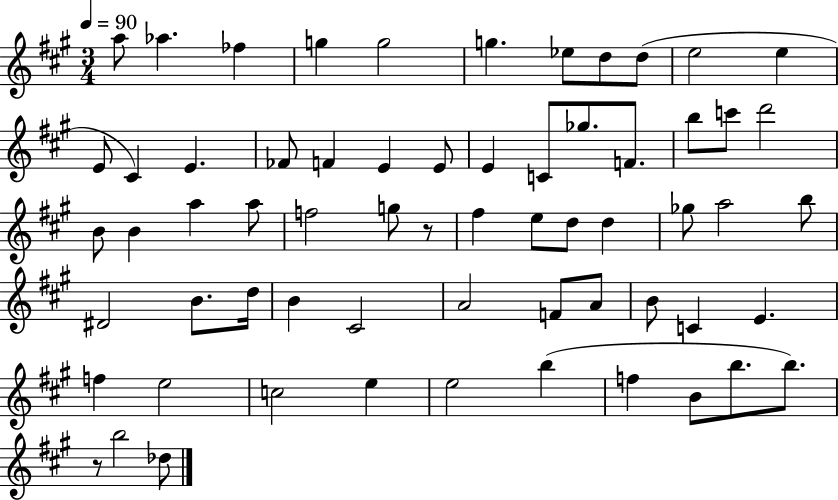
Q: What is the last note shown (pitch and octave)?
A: Db5